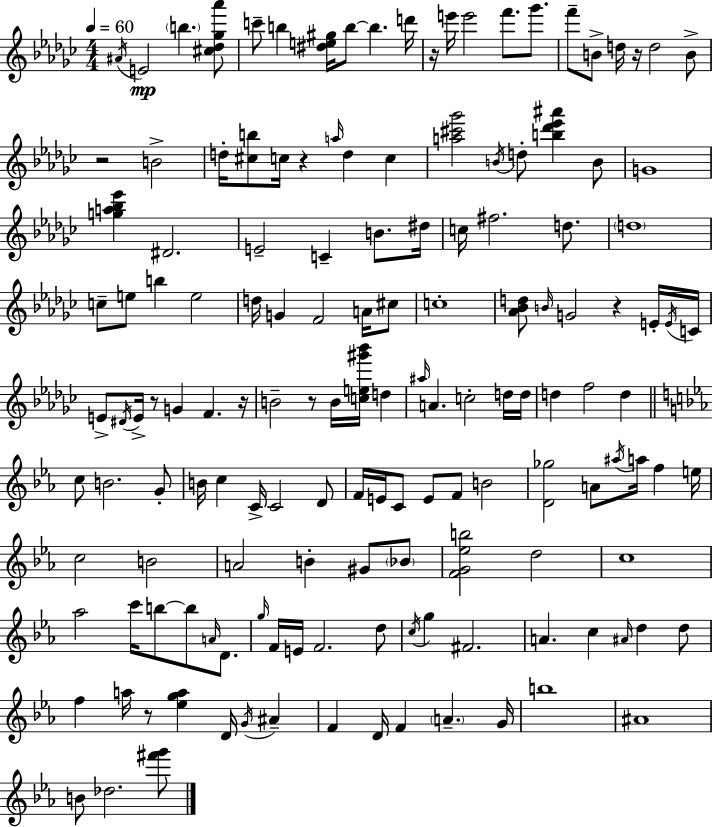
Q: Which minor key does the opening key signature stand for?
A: Eb minor